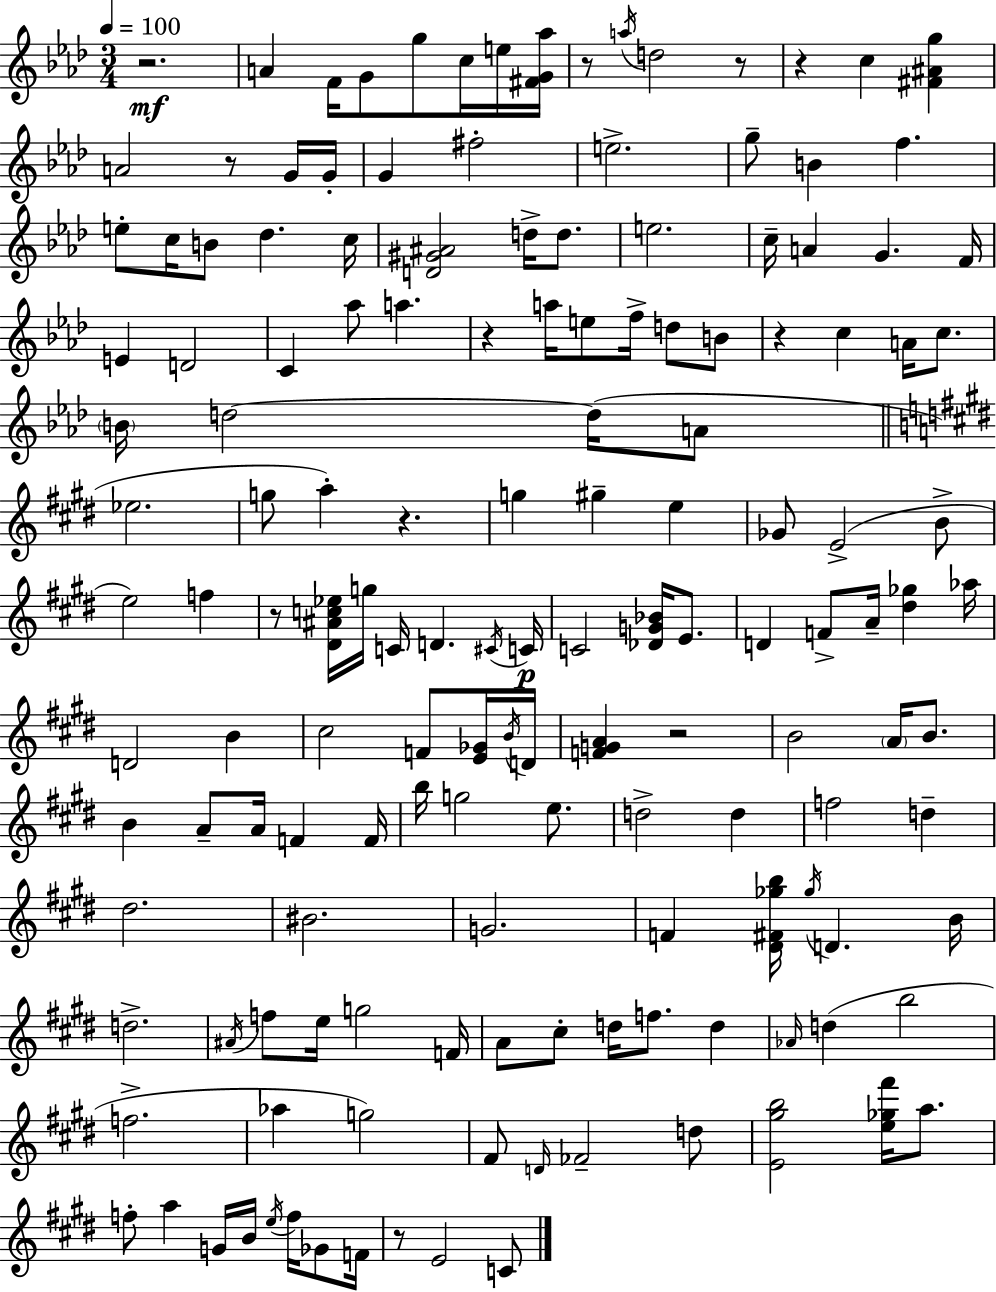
R/h. A4/q F4/s G4/e G5/e C5/s E5/s [F#4,G4,Ab5]/s R/e {A5/s} D5/h R/e R/q C5/q [F#4,A#4,G5]/q A4/h R/e G4/s G4/s G4/q F#5/h E5/h. G5/e B4/q F5/q. E5/e C5/s B4/e Db5/q. C5/s [D4,G#4,A#4]/h D5/s D5/e. E5/h. C5/s A4/q G4/q. F4/s E4/q D4/h C4/q Ab5/e A5/q. R/q A5/s E5/e F5/s D5/e B4/e R/q C5/q A4/s C5/e. B4/s D5/h D5/s A4/e Eb5/h. G5/e A5/q R/q. G5/q G#5/q E5/q Gb4/e E4/h B4/e E5/h F5/q R/e [D#4,A#4,C5,Eb5]/s G5/s C4/s D4/q. {C#4/s} C4/s C4/h [Db4,G4,Bb4]/s E4/e. D4/q F4/e A4/s [D#5,Gb5]/q Ab5/s D4/h B4/q C#5/h F4/e [E4,Gb4]/s {B4/s} D4/s [F4,G4,A4]/q R/h B4/h A4/s B4/e. B4/q A4/e A4/s F4/q F4/s B5/s G5/h E5/e. D5/h D5/q F5/h D5/q D#5/h. B#4/h. G4/h. F4/q [D#4,F#4,Gb5,B5]/s {Gb5/s} D4/q. B4/s D5/h. {A#4/s} F5/e E5/s G5/h F4/s A4/e C#5/e D5/s F5/e. D5/q {Ab4/s} D5/q B5/h F5/h. Ab5/q G5/h F#4/e {D4/s} Fb4/h D5/e [E4,G#5,B5]/h [E5,Gb5,F#6]/s A5/e. F5/e A5/q G4/s B4/s {E5/s} F5/s Gb4/e F4/s R/e E4/h C4/e